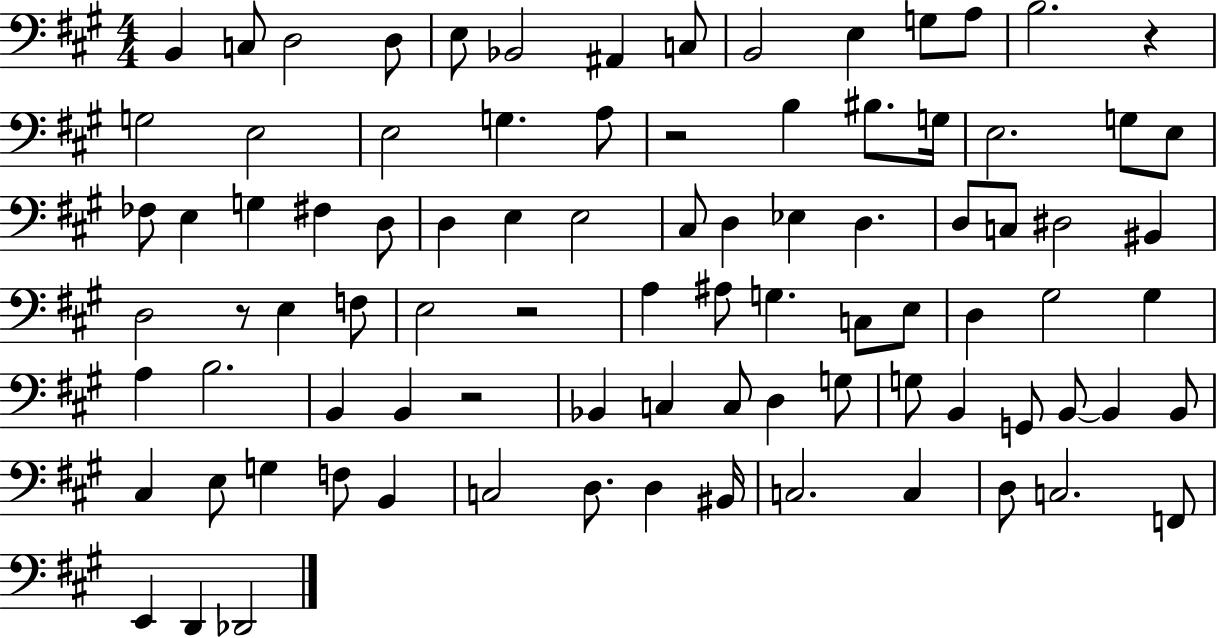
{
  \clef bass
  \numericTimeSignature
  \time 4/4
  \key a \major
  b,4 c8 d2 d8 | e8 bes,2 ais,4 c8 | b,2 e4 g8 a8 | b2. r4 | \break g2 e2 | e2 g4. a8 | r2 b4 bis8. g16 | e2. g8 e8 | \break fes8 e4 g4 fis4 d8 | d4 e4 e2 | cis8 d4 ees4 d4. | d8 c8 dis2 bis,4 | \break d2 r8 e4 f8 | e2 r2 | a4 ais8 g4. c8 e8 | d4 gis2 gis4 | \break a4 b2. | b,4 b,4 r2 | bes,4 c4 c8 d4 g8 | g8 b,4 g,8 b,8~ b,4 b,8 | \break cis4 e8 g4 f8 b,4 | c2 d8. d4 bis,16 | c2. c4 | d8 c2. f,8 | \break e,4 d,4 des,2 | \bar "|."
}